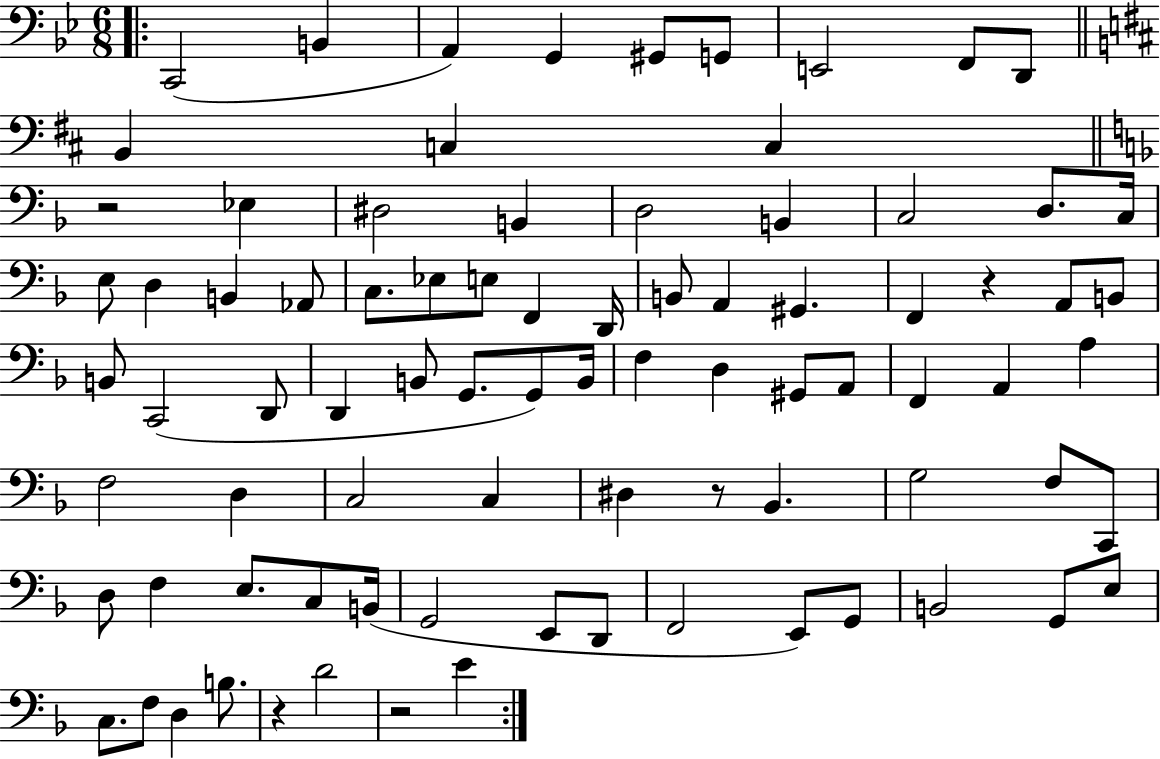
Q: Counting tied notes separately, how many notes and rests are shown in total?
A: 84